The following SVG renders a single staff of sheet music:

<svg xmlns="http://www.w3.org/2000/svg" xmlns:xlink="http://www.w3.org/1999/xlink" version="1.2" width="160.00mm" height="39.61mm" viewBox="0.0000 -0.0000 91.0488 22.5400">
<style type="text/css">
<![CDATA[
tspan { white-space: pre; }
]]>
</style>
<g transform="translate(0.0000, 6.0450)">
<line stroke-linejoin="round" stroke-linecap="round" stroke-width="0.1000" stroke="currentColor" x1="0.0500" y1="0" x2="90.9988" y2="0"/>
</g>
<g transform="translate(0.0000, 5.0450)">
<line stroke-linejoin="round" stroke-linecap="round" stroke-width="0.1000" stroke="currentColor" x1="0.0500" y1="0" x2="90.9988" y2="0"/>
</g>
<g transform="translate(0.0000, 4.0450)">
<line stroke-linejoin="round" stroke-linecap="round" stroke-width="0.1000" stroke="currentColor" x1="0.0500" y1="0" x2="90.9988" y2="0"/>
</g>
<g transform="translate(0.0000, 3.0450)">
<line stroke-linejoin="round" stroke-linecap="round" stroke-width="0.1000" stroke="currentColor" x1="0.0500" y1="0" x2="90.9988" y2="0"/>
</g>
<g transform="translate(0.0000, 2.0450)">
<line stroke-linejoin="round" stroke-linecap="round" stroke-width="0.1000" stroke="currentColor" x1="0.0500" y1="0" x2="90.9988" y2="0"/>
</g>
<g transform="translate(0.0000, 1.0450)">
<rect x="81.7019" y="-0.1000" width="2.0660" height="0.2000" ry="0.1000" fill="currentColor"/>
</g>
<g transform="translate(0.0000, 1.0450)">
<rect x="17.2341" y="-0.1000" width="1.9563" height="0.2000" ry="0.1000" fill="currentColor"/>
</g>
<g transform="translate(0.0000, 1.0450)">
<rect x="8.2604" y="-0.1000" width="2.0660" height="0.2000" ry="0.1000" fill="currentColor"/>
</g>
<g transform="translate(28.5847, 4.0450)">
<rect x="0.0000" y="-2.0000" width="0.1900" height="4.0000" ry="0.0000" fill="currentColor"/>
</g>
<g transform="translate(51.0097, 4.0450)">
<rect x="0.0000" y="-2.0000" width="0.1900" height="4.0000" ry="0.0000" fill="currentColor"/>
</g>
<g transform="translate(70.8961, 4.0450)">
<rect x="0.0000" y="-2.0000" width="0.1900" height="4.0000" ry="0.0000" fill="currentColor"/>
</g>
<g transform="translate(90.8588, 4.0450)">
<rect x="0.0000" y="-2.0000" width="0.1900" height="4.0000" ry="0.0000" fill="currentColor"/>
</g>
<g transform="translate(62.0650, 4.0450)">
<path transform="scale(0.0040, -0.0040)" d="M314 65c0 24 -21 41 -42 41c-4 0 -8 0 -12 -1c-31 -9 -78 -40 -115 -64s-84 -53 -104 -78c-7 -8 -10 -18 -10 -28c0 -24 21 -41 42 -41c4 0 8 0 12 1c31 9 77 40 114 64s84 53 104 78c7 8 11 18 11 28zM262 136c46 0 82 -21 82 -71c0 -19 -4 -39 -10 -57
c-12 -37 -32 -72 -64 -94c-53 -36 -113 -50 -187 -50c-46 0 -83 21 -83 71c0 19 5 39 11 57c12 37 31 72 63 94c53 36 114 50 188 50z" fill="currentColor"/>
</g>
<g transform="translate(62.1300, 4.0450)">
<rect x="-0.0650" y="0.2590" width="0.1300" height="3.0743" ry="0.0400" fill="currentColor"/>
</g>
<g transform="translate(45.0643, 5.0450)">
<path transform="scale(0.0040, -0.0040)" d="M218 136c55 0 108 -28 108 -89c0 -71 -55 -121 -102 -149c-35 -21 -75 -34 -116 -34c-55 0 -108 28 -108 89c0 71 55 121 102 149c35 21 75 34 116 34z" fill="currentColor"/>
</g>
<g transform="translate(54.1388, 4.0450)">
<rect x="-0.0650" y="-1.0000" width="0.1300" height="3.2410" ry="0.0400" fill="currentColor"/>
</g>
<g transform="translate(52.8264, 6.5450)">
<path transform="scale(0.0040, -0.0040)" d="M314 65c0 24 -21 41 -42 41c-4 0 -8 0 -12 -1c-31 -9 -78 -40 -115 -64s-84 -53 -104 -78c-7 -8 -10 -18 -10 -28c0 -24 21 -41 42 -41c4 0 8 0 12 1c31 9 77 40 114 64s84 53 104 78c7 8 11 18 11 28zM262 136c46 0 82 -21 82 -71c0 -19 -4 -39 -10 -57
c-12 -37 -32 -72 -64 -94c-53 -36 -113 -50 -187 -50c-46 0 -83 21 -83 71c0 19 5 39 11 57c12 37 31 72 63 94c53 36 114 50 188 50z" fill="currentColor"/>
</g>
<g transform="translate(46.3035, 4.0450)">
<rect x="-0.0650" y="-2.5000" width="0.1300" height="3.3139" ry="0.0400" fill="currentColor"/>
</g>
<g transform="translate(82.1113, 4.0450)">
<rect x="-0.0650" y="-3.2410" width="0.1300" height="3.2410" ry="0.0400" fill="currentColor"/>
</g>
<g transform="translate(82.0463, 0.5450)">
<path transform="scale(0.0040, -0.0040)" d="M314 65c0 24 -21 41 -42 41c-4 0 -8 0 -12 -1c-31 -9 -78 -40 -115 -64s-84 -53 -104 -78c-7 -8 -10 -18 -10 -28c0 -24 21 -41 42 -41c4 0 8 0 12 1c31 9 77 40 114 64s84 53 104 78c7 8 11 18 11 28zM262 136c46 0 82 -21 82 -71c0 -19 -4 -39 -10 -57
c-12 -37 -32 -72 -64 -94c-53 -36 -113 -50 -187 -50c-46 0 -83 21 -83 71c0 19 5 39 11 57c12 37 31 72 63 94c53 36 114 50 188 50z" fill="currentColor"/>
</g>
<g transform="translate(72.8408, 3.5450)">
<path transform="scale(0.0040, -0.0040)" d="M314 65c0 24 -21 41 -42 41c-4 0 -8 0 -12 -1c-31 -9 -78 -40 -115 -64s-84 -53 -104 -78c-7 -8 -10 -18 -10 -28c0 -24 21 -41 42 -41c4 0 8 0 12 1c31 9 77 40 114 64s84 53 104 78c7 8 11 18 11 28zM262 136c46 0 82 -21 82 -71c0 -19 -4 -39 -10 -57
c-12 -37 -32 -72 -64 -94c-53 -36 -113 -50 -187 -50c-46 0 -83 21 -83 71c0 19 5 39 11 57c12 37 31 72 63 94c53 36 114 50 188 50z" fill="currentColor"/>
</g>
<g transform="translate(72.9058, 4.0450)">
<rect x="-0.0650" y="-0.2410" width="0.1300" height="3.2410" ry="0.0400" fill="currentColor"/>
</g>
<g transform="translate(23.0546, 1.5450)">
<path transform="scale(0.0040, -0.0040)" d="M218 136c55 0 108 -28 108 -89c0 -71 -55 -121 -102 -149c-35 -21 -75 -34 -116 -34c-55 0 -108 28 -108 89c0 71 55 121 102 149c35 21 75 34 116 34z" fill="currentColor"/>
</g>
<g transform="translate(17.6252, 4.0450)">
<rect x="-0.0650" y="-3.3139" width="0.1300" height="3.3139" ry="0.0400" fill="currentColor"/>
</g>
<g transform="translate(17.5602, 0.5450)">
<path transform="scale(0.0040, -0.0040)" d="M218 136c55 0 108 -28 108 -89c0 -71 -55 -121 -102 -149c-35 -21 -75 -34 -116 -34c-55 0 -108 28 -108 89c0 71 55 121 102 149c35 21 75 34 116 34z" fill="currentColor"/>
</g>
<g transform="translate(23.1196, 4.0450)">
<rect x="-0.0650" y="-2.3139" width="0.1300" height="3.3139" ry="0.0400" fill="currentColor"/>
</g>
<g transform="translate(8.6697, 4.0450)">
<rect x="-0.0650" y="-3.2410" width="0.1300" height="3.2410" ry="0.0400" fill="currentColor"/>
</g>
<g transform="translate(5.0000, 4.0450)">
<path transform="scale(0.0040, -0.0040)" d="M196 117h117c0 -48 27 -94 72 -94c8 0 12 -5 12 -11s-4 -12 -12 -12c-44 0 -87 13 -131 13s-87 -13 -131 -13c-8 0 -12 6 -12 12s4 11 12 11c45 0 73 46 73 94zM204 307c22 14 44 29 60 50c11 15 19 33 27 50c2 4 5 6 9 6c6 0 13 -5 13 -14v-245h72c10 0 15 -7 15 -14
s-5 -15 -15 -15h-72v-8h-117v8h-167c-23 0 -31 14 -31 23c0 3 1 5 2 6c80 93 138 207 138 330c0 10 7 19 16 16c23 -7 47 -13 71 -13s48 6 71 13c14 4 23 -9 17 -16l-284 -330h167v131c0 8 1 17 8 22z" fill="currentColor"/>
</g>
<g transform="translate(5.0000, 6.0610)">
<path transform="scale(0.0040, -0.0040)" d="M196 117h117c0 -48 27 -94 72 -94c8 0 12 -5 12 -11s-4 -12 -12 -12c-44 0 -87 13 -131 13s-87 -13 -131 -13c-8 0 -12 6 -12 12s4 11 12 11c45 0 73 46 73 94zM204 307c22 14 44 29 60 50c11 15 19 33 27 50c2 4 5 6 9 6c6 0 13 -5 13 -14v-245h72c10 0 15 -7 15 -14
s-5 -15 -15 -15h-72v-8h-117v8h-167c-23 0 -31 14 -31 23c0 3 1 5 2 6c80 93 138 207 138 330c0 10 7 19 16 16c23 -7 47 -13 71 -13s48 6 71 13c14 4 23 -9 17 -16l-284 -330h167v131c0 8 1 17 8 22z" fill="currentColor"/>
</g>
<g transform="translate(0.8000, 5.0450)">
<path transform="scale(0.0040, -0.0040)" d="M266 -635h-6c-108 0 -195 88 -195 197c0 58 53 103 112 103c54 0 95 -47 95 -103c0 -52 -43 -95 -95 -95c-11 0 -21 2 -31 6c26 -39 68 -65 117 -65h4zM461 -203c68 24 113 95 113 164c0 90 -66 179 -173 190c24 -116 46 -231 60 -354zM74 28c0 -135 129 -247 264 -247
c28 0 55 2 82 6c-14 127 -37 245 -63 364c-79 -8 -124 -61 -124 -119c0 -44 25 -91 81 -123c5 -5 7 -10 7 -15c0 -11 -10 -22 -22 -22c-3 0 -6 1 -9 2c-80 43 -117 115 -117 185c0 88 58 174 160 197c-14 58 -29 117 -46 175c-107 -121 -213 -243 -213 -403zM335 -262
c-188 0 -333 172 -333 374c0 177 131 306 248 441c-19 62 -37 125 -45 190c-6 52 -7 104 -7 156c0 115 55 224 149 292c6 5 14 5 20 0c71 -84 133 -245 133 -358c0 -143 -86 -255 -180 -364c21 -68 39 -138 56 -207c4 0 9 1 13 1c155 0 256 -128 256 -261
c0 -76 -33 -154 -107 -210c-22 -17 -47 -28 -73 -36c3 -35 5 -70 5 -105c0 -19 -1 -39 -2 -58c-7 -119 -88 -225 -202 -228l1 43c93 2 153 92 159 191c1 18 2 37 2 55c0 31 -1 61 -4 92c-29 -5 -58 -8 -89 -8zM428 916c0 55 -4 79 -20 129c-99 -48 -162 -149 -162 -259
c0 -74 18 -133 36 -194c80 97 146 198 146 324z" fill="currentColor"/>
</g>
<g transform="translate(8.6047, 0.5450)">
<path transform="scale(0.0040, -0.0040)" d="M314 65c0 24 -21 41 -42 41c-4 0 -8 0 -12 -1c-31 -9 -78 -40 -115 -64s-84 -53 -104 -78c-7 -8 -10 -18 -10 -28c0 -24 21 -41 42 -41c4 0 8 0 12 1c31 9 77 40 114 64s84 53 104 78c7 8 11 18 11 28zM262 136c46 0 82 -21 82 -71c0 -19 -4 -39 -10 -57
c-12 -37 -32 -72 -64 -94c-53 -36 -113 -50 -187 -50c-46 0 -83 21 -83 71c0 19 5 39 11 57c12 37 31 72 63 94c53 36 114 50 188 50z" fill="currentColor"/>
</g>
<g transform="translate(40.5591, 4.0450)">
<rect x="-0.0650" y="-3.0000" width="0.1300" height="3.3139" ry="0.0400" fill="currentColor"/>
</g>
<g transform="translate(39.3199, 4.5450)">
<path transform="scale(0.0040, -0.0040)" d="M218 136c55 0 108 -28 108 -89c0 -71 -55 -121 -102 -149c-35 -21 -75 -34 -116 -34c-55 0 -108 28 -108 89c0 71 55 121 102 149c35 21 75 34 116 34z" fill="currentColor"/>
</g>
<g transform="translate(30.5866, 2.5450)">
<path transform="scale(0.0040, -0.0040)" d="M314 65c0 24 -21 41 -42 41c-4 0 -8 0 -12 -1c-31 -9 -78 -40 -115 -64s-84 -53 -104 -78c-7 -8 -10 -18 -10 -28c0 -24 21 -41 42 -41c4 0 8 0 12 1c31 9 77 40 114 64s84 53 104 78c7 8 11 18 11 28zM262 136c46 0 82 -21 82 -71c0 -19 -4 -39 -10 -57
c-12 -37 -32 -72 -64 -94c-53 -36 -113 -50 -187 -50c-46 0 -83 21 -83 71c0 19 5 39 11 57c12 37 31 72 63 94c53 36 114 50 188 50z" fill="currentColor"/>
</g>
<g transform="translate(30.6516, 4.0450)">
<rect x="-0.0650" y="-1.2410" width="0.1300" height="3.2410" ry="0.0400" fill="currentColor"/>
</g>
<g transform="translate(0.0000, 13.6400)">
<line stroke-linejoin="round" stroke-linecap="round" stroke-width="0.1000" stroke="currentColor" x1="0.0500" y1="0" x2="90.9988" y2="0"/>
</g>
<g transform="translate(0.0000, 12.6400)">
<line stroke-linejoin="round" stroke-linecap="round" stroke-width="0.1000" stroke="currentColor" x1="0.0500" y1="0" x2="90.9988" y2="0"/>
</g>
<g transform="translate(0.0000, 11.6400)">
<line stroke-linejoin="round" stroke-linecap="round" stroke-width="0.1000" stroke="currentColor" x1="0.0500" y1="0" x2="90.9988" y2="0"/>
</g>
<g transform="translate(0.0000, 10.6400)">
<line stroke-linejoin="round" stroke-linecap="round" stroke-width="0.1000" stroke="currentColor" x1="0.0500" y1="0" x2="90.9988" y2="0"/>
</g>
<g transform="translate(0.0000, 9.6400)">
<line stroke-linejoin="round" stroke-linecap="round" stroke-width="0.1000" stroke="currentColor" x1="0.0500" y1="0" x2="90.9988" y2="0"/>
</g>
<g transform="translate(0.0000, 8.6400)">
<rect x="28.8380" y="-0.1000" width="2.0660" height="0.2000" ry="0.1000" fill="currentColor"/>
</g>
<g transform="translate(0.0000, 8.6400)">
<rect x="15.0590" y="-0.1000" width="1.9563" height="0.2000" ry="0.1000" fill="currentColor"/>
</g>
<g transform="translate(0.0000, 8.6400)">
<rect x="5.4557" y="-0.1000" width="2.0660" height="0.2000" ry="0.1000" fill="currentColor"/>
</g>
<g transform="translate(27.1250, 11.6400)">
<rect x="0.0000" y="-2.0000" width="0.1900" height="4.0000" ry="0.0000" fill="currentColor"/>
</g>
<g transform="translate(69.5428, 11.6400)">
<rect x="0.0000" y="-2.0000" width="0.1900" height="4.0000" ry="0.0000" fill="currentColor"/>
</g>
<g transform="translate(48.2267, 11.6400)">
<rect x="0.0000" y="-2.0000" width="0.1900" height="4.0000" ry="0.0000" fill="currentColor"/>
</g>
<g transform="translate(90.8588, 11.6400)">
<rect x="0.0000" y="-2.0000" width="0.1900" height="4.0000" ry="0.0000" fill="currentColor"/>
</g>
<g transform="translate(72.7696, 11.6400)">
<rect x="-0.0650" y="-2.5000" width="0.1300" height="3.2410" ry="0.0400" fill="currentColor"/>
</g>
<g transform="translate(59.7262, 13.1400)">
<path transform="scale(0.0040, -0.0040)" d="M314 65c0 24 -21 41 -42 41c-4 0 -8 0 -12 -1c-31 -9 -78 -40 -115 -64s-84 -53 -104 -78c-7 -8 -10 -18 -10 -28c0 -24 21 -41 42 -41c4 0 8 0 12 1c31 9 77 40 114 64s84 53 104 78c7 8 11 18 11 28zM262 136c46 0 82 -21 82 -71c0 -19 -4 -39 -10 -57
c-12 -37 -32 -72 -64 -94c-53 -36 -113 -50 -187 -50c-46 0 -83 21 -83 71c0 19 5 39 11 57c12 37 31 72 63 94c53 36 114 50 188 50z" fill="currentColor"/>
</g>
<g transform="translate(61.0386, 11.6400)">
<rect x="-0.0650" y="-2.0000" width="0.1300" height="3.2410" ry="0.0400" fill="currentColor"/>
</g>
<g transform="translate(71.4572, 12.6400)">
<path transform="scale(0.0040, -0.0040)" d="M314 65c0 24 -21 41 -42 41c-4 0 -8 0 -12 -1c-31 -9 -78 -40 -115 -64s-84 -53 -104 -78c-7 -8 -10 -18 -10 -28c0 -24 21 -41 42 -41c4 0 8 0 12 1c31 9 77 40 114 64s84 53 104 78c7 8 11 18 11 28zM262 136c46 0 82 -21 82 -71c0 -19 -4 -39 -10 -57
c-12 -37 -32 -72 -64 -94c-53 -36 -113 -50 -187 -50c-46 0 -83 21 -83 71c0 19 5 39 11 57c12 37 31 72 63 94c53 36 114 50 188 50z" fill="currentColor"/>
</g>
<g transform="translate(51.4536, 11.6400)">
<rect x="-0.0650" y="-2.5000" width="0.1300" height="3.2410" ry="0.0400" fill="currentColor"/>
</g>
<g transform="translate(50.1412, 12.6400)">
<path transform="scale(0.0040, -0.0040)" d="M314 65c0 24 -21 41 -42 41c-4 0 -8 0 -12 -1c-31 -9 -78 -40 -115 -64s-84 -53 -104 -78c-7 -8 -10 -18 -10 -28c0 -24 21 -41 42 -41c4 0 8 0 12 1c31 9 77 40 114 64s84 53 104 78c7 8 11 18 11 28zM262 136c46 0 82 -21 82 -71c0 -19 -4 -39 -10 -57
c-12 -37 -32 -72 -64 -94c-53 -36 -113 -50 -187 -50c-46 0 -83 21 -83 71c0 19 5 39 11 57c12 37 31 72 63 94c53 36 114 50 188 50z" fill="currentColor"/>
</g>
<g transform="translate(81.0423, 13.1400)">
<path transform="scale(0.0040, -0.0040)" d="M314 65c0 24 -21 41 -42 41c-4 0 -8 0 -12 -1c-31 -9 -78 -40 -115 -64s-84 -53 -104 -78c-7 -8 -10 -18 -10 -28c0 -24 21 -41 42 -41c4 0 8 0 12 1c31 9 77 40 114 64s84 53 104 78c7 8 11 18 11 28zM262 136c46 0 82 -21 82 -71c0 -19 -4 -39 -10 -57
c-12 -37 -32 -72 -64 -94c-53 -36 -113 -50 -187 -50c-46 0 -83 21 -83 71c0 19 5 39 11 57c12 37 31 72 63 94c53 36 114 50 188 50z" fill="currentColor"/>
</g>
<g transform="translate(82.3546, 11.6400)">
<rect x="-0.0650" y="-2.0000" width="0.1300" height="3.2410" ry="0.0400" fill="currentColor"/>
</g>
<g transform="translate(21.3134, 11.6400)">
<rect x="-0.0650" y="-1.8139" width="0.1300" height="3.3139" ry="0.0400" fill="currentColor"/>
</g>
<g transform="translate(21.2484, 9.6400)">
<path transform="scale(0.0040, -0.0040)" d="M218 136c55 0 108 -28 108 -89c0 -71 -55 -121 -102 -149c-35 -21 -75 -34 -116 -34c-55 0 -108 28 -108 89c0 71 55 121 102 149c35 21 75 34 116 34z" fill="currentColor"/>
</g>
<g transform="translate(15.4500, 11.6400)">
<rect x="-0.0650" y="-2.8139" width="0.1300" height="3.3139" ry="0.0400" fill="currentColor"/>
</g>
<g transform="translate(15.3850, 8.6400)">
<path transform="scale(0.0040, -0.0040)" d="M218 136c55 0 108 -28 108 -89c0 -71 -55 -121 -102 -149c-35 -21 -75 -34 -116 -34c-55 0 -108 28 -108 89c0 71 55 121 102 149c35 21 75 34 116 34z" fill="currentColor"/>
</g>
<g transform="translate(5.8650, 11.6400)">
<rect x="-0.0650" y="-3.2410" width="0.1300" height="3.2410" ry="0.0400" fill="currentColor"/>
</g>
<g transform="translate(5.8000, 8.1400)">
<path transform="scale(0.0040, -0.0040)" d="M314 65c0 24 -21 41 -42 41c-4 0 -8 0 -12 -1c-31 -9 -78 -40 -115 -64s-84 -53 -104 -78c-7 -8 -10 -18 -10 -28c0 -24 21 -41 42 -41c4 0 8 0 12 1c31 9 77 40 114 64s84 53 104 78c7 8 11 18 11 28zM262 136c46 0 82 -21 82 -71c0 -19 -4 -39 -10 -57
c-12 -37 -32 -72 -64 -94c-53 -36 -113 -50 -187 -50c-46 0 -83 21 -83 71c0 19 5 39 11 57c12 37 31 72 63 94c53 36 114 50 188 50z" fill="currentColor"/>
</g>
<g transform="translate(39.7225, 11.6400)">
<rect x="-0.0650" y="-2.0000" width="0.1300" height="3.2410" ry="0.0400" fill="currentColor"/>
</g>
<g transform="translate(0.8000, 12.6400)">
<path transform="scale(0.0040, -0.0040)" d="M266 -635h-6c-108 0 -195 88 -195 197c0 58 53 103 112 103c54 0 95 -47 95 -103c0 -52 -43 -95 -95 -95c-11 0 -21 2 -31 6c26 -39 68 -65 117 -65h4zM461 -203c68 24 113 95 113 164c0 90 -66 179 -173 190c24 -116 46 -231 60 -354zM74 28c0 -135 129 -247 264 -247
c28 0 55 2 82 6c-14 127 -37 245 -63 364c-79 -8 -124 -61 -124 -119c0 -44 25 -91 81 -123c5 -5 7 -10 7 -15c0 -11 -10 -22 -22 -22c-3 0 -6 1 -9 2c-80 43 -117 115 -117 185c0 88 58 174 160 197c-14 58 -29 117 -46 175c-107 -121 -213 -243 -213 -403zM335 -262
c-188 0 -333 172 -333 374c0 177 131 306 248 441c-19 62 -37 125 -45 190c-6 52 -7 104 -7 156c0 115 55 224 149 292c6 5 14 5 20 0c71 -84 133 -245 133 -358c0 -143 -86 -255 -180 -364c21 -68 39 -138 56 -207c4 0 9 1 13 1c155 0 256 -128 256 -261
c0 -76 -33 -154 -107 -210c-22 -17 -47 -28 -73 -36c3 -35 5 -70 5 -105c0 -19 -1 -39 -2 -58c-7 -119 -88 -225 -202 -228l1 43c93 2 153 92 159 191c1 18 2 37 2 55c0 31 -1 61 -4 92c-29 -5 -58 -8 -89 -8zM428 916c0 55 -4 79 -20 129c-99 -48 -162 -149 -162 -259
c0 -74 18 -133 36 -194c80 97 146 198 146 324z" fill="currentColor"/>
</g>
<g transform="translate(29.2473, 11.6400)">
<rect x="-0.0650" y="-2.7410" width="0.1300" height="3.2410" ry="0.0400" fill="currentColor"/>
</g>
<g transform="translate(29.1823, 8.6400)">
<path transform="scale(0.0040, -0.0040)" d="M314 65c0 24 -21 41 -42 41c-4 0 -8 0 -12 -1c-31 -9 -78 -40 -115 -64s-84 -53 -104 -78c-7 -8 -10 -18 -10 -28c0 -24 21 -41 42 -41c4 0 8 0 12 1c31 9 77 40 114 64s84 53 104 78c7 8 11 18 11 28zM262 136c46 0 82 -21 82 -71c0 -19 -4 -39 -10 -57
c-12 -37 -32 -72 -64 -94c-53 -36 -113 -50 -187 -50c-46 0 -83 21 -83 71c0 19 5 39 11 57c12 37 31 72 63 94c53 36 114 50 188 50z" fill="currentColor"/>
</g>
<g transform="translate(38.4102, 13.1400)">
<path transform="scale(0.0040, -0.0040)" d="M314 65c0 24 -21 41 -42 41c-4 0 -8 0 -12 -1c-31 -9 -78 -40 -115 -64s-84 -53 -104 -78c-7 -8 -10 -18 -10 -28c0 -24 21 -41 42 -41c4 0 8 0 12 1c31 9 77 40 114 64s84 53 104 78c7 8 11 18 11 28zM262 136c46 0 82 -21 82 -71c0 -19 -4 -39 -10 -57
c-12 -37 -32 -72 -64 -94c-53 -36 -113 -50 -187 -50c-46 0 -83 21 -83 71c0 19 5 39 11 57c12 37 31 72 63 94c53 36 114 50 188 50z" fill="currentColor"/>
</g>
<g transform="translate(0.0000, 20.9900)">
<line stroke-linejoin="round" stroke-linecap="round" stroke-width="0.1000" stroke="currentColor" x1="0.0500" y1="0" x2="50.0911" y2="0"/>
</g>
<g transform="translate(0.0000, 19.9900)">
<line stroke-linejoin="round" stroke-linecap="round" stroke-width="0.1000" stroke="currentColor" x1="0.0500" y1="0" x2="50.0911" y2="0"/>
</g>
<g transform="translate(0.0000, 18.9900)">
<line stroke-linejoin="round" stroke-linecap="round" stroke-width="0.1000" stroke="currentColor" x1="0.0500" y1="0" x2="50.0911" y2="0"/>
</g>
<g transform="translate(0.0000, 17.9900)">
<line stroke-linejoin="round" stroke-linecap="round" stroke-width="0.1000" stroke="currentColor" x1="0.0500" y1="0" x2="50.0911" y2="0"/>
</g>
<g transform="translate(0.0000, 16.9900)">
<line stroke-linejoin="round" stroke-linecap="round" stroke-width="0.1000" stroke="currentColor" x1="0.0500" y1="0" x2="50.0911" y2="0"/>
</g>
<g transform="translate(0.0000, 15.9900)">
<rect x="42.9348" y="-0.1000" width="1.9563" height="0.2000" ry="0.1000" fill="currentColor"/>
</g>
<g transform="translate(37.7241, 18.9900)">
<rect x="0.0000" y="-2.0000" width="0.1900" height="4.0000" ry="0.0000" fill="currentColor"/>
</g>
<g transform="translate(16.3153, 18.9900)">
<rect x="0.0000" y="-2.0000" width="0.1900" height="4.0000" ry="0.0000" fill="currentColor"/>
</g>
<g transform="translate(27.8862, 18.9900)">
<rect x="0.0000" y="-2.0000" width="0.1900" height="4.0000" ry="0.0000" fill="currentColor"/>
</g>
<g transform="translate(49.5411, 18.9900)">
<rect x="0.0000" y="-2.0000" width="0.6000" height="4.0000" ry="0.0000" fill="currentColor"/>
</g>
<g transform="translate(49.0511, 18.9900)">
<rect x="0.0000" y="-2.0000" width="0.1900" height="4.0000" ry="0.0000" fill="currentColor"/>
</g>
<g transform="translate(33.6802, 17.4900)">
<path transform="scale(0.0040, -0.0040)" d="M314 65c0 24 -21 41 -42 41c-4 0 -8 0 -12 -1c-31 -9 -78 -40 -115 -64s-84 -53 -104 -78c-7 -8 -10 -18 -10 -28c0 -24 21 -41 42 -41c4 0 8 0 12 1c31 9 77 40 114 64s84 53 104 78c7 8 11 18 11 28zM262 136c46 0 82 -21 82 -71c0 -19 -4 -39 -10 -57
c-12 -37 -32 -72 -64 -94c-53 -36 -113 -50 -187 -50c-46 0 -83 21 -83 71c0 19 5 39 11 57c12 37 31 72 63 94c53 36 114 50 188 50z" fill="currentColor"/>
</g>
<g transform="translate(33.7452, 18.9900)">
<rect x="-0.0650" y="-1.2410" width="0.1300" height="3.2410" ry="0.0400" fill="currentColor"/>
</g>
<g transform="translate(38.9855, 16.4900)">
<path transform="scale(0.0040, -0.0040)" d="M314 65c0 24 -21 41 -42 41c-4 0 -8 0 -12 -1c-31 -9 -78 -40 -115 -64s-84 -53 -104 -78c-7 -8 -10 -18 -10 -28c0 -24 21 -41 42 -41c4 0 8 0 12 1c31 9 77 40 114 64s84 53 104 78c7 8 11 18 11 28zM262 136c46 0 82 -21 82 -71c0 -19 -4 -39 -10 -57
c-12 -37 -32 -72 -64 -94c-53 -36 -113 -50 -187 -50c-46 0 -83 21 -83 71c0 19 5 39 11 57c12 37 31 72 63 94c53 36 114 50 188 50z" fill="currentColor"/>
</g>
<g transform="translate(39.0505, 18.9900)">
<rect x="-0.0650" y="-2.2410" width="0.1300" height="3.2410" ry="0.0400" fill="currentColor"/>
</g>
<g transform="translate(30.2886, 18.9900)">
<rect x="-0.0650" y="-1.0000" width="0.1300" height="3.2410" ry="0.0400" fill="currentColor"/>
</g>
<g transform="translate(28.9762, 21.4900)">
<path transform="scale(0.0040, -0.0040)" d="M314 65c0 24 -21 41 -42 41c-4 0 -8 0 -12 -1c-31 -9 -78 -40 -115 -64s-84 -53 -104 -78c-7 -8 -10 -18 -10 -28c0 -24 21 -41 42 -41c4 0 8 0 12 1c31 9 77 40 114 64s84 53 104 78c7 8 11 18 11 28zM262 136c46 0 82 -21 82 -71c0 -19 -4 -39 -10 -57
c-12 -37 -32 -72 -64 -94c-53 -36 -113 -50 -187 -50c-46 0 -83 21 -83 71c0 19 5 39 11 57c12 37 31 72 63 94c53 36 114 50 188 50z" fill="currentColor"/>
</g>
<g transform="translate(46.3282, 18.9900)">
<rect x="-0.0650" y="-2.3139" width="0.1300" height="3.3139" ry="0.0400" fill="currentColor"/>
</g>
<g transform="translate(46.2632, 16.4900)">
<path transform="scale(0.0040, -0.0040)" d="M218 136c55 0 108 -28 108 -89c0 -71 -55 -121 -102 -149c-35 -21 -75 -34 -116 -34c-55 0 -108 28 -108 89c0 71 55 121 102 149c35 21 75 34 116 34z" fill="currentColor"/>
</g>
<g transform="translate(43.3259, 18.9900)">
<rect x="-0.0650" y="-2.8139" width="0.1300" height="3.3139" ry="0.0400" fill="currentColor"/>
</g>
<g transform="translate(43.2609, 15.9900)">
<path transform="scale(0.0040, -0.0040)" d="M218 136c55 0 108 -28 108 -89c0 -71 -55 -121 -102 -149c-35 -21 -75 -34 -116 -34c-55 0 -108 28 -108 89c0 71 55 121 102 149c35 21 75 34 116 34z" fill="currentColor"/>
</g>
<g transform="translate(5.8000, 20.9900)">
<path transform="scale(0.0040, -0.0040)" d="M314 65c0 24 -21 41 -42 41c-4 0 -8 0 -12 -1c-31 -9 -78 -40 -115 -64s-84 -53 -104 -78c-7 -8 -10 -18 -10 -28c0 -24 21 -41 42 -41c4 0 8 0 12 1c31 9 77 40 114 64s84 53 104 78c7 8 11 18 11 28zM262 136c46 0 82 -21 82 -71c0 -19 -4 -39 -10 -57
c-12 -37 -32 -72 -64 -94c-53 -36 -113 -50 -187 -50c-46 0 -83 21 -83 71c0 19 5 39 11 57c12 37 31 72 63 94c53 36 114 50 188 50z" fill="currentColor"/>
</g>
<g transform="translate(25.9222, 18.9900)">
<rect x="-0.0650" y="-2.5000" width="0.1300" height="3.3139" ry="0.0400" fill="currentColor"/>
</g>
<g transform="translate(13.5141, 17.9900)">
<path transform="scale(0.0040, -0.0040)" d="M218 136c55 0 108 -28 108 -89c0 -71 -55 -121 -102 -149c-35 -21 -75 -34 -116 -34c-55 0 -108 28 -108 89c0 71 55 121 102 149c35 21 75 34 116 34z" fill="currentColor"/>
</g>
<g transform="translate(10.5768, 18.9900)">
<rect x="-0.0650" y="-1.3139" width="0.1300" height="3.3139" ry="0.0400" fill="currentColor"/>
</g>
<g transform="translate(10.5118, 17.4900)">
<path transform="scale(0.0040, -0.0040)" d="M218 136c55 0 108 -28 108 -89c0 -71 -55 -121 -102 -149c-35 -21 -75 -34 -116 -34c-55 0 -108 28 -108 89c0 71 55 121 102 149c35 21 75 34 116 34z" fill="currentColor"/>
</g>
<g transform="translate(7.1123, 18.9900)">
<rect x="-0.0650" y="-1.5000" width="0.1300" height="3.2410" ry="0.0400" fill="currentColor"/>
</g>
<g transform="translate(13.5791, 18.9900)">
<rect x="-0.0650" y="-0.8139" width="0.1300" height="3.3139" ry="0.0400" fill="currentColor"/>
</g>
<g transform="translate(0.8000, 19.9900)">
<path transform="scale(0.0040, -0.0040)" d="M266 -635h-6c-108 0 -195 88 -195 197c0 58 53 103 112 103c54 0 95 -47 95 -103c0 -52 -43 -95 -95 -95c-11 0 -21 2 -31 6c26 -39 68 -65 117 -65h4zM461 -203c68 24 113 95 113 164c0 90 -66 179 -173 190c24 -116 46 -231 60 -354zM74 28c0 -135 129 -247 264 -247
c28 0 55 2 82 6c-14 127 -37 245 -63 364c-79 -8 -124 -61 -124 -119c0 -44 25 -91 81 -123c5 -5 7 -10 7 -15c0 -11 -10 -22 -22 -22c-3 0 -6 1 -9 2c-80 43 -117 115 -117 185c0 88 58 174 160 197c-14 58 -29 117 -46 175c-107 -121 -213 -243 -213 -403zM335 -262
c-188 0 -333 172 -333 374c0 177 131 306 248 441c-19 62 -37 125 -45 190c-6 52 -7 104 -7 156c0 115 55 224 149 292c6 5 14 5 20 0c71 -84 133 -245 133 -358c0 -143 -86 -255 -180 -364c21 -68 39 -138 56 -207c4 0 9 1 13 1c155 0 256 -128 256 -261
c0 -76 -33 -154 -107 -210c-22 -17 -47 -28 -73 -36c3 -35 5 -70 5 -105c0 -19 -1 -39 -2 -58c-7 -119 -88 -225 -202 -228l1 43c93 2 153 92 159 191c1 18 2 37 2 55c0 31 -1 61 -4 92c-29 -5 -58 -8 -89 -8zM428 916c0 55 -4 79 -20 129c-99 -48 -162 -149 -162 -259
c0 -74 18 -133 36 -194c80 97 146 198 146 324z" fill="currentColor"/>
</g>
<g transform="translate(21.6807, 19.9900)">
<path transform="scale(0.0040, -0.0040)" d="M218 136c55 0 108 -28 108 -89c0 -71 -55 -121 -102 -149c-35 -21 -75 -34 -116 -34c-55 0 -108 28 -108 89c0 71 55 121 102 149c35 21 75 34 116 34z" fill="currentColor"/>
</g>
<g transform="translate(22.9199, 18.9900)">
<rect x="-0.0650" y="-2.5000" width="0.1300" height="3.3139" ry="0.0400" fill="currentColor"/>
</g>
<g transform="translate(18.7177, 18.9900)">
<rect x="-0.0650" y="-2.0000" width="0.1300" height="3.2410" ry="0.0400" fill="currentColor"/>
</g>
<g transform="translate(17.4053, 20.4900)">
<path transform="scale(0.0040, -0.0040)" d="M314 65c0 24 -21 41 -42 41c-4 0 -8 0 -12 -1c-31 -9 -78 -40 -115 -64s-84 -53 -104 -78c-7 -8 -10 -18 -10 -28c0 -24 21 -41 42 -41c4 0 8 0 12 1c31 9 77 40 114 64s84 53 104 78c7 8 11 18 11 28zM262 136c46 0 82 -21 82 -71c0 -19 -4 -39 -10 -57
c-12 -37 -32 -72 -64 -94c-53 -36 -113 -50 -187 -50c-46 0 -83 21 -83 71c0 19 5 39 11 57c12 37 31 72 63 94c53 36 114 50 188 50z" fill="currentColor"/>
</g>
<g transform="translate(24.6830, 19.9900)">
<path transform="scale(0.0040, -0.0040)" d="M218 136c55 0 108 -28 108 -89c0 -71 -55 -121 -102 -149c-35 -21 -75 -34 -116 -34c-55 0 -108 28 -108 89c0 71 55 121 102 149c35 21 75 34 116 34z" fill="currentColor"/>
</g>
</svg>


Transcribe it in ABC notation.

X:1
T:
M:4/4
L:1/8
K:C
b4 b2 g2 | e4 A2 G2 | D4 B4 | c4 b4 |
b4 a2 f2 | a4 F4 | G4 F4 | G4 F4 |
E4 e2 d2 | F4 G2 G2 | D4 e4 | g4 a2 g2 |]